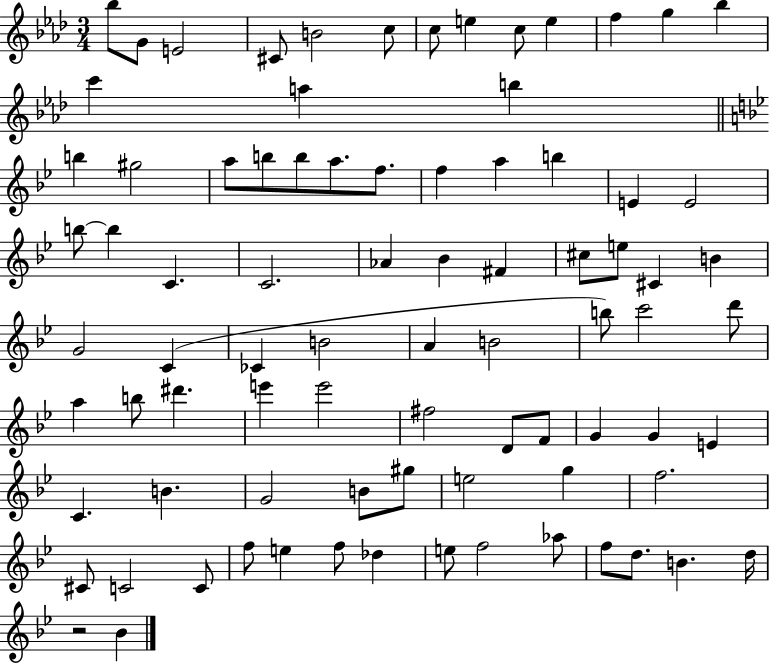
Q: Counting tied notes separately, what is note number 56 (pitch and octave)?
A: F4